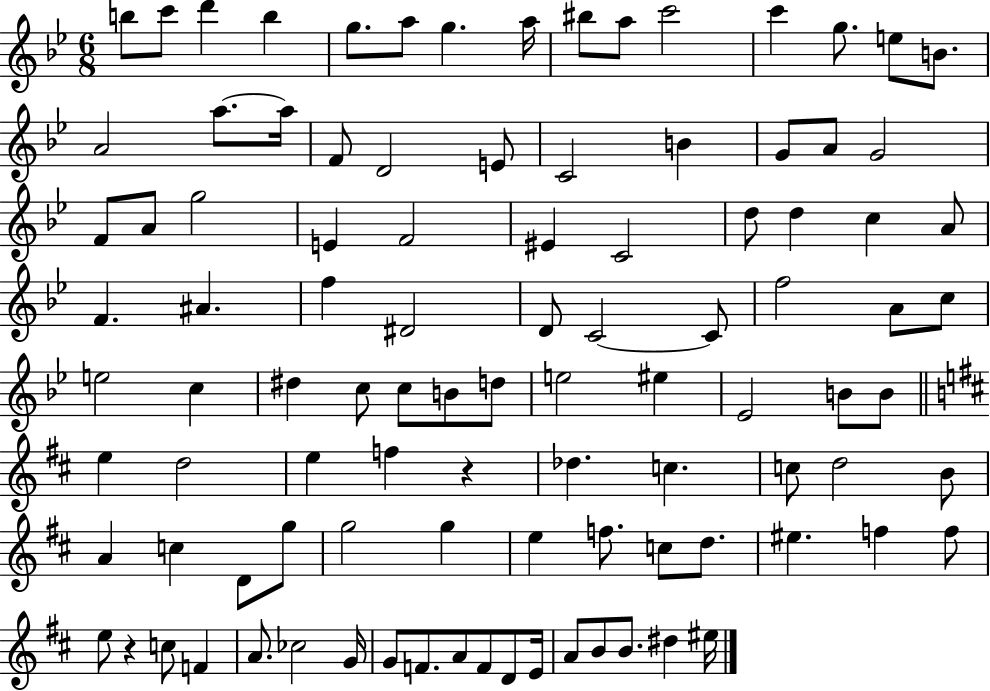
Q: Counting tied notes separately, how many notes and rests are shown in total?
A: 100